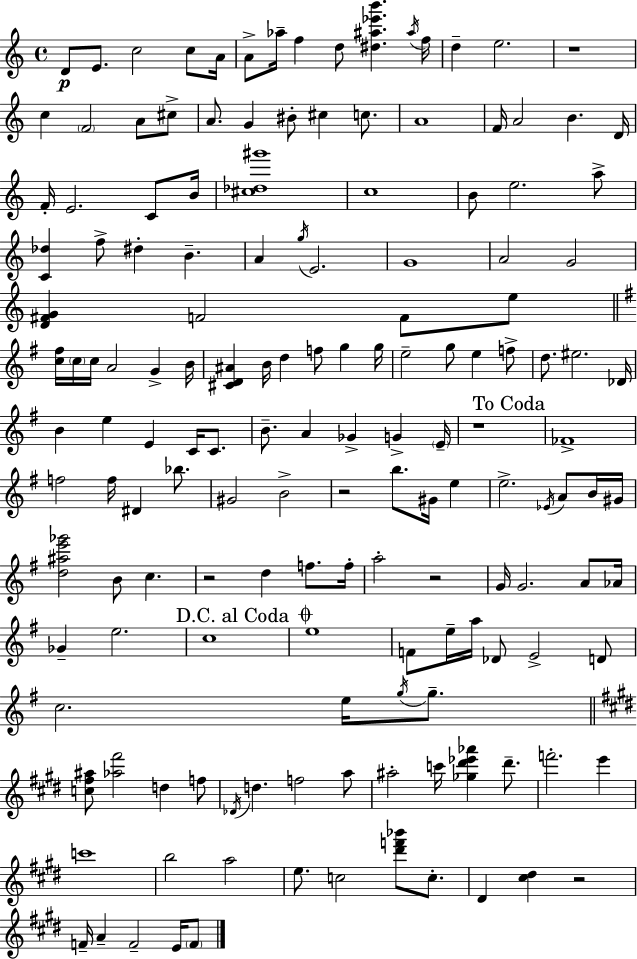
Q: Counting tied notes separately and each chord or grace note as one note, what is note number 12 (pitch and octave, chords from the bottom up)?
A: F5